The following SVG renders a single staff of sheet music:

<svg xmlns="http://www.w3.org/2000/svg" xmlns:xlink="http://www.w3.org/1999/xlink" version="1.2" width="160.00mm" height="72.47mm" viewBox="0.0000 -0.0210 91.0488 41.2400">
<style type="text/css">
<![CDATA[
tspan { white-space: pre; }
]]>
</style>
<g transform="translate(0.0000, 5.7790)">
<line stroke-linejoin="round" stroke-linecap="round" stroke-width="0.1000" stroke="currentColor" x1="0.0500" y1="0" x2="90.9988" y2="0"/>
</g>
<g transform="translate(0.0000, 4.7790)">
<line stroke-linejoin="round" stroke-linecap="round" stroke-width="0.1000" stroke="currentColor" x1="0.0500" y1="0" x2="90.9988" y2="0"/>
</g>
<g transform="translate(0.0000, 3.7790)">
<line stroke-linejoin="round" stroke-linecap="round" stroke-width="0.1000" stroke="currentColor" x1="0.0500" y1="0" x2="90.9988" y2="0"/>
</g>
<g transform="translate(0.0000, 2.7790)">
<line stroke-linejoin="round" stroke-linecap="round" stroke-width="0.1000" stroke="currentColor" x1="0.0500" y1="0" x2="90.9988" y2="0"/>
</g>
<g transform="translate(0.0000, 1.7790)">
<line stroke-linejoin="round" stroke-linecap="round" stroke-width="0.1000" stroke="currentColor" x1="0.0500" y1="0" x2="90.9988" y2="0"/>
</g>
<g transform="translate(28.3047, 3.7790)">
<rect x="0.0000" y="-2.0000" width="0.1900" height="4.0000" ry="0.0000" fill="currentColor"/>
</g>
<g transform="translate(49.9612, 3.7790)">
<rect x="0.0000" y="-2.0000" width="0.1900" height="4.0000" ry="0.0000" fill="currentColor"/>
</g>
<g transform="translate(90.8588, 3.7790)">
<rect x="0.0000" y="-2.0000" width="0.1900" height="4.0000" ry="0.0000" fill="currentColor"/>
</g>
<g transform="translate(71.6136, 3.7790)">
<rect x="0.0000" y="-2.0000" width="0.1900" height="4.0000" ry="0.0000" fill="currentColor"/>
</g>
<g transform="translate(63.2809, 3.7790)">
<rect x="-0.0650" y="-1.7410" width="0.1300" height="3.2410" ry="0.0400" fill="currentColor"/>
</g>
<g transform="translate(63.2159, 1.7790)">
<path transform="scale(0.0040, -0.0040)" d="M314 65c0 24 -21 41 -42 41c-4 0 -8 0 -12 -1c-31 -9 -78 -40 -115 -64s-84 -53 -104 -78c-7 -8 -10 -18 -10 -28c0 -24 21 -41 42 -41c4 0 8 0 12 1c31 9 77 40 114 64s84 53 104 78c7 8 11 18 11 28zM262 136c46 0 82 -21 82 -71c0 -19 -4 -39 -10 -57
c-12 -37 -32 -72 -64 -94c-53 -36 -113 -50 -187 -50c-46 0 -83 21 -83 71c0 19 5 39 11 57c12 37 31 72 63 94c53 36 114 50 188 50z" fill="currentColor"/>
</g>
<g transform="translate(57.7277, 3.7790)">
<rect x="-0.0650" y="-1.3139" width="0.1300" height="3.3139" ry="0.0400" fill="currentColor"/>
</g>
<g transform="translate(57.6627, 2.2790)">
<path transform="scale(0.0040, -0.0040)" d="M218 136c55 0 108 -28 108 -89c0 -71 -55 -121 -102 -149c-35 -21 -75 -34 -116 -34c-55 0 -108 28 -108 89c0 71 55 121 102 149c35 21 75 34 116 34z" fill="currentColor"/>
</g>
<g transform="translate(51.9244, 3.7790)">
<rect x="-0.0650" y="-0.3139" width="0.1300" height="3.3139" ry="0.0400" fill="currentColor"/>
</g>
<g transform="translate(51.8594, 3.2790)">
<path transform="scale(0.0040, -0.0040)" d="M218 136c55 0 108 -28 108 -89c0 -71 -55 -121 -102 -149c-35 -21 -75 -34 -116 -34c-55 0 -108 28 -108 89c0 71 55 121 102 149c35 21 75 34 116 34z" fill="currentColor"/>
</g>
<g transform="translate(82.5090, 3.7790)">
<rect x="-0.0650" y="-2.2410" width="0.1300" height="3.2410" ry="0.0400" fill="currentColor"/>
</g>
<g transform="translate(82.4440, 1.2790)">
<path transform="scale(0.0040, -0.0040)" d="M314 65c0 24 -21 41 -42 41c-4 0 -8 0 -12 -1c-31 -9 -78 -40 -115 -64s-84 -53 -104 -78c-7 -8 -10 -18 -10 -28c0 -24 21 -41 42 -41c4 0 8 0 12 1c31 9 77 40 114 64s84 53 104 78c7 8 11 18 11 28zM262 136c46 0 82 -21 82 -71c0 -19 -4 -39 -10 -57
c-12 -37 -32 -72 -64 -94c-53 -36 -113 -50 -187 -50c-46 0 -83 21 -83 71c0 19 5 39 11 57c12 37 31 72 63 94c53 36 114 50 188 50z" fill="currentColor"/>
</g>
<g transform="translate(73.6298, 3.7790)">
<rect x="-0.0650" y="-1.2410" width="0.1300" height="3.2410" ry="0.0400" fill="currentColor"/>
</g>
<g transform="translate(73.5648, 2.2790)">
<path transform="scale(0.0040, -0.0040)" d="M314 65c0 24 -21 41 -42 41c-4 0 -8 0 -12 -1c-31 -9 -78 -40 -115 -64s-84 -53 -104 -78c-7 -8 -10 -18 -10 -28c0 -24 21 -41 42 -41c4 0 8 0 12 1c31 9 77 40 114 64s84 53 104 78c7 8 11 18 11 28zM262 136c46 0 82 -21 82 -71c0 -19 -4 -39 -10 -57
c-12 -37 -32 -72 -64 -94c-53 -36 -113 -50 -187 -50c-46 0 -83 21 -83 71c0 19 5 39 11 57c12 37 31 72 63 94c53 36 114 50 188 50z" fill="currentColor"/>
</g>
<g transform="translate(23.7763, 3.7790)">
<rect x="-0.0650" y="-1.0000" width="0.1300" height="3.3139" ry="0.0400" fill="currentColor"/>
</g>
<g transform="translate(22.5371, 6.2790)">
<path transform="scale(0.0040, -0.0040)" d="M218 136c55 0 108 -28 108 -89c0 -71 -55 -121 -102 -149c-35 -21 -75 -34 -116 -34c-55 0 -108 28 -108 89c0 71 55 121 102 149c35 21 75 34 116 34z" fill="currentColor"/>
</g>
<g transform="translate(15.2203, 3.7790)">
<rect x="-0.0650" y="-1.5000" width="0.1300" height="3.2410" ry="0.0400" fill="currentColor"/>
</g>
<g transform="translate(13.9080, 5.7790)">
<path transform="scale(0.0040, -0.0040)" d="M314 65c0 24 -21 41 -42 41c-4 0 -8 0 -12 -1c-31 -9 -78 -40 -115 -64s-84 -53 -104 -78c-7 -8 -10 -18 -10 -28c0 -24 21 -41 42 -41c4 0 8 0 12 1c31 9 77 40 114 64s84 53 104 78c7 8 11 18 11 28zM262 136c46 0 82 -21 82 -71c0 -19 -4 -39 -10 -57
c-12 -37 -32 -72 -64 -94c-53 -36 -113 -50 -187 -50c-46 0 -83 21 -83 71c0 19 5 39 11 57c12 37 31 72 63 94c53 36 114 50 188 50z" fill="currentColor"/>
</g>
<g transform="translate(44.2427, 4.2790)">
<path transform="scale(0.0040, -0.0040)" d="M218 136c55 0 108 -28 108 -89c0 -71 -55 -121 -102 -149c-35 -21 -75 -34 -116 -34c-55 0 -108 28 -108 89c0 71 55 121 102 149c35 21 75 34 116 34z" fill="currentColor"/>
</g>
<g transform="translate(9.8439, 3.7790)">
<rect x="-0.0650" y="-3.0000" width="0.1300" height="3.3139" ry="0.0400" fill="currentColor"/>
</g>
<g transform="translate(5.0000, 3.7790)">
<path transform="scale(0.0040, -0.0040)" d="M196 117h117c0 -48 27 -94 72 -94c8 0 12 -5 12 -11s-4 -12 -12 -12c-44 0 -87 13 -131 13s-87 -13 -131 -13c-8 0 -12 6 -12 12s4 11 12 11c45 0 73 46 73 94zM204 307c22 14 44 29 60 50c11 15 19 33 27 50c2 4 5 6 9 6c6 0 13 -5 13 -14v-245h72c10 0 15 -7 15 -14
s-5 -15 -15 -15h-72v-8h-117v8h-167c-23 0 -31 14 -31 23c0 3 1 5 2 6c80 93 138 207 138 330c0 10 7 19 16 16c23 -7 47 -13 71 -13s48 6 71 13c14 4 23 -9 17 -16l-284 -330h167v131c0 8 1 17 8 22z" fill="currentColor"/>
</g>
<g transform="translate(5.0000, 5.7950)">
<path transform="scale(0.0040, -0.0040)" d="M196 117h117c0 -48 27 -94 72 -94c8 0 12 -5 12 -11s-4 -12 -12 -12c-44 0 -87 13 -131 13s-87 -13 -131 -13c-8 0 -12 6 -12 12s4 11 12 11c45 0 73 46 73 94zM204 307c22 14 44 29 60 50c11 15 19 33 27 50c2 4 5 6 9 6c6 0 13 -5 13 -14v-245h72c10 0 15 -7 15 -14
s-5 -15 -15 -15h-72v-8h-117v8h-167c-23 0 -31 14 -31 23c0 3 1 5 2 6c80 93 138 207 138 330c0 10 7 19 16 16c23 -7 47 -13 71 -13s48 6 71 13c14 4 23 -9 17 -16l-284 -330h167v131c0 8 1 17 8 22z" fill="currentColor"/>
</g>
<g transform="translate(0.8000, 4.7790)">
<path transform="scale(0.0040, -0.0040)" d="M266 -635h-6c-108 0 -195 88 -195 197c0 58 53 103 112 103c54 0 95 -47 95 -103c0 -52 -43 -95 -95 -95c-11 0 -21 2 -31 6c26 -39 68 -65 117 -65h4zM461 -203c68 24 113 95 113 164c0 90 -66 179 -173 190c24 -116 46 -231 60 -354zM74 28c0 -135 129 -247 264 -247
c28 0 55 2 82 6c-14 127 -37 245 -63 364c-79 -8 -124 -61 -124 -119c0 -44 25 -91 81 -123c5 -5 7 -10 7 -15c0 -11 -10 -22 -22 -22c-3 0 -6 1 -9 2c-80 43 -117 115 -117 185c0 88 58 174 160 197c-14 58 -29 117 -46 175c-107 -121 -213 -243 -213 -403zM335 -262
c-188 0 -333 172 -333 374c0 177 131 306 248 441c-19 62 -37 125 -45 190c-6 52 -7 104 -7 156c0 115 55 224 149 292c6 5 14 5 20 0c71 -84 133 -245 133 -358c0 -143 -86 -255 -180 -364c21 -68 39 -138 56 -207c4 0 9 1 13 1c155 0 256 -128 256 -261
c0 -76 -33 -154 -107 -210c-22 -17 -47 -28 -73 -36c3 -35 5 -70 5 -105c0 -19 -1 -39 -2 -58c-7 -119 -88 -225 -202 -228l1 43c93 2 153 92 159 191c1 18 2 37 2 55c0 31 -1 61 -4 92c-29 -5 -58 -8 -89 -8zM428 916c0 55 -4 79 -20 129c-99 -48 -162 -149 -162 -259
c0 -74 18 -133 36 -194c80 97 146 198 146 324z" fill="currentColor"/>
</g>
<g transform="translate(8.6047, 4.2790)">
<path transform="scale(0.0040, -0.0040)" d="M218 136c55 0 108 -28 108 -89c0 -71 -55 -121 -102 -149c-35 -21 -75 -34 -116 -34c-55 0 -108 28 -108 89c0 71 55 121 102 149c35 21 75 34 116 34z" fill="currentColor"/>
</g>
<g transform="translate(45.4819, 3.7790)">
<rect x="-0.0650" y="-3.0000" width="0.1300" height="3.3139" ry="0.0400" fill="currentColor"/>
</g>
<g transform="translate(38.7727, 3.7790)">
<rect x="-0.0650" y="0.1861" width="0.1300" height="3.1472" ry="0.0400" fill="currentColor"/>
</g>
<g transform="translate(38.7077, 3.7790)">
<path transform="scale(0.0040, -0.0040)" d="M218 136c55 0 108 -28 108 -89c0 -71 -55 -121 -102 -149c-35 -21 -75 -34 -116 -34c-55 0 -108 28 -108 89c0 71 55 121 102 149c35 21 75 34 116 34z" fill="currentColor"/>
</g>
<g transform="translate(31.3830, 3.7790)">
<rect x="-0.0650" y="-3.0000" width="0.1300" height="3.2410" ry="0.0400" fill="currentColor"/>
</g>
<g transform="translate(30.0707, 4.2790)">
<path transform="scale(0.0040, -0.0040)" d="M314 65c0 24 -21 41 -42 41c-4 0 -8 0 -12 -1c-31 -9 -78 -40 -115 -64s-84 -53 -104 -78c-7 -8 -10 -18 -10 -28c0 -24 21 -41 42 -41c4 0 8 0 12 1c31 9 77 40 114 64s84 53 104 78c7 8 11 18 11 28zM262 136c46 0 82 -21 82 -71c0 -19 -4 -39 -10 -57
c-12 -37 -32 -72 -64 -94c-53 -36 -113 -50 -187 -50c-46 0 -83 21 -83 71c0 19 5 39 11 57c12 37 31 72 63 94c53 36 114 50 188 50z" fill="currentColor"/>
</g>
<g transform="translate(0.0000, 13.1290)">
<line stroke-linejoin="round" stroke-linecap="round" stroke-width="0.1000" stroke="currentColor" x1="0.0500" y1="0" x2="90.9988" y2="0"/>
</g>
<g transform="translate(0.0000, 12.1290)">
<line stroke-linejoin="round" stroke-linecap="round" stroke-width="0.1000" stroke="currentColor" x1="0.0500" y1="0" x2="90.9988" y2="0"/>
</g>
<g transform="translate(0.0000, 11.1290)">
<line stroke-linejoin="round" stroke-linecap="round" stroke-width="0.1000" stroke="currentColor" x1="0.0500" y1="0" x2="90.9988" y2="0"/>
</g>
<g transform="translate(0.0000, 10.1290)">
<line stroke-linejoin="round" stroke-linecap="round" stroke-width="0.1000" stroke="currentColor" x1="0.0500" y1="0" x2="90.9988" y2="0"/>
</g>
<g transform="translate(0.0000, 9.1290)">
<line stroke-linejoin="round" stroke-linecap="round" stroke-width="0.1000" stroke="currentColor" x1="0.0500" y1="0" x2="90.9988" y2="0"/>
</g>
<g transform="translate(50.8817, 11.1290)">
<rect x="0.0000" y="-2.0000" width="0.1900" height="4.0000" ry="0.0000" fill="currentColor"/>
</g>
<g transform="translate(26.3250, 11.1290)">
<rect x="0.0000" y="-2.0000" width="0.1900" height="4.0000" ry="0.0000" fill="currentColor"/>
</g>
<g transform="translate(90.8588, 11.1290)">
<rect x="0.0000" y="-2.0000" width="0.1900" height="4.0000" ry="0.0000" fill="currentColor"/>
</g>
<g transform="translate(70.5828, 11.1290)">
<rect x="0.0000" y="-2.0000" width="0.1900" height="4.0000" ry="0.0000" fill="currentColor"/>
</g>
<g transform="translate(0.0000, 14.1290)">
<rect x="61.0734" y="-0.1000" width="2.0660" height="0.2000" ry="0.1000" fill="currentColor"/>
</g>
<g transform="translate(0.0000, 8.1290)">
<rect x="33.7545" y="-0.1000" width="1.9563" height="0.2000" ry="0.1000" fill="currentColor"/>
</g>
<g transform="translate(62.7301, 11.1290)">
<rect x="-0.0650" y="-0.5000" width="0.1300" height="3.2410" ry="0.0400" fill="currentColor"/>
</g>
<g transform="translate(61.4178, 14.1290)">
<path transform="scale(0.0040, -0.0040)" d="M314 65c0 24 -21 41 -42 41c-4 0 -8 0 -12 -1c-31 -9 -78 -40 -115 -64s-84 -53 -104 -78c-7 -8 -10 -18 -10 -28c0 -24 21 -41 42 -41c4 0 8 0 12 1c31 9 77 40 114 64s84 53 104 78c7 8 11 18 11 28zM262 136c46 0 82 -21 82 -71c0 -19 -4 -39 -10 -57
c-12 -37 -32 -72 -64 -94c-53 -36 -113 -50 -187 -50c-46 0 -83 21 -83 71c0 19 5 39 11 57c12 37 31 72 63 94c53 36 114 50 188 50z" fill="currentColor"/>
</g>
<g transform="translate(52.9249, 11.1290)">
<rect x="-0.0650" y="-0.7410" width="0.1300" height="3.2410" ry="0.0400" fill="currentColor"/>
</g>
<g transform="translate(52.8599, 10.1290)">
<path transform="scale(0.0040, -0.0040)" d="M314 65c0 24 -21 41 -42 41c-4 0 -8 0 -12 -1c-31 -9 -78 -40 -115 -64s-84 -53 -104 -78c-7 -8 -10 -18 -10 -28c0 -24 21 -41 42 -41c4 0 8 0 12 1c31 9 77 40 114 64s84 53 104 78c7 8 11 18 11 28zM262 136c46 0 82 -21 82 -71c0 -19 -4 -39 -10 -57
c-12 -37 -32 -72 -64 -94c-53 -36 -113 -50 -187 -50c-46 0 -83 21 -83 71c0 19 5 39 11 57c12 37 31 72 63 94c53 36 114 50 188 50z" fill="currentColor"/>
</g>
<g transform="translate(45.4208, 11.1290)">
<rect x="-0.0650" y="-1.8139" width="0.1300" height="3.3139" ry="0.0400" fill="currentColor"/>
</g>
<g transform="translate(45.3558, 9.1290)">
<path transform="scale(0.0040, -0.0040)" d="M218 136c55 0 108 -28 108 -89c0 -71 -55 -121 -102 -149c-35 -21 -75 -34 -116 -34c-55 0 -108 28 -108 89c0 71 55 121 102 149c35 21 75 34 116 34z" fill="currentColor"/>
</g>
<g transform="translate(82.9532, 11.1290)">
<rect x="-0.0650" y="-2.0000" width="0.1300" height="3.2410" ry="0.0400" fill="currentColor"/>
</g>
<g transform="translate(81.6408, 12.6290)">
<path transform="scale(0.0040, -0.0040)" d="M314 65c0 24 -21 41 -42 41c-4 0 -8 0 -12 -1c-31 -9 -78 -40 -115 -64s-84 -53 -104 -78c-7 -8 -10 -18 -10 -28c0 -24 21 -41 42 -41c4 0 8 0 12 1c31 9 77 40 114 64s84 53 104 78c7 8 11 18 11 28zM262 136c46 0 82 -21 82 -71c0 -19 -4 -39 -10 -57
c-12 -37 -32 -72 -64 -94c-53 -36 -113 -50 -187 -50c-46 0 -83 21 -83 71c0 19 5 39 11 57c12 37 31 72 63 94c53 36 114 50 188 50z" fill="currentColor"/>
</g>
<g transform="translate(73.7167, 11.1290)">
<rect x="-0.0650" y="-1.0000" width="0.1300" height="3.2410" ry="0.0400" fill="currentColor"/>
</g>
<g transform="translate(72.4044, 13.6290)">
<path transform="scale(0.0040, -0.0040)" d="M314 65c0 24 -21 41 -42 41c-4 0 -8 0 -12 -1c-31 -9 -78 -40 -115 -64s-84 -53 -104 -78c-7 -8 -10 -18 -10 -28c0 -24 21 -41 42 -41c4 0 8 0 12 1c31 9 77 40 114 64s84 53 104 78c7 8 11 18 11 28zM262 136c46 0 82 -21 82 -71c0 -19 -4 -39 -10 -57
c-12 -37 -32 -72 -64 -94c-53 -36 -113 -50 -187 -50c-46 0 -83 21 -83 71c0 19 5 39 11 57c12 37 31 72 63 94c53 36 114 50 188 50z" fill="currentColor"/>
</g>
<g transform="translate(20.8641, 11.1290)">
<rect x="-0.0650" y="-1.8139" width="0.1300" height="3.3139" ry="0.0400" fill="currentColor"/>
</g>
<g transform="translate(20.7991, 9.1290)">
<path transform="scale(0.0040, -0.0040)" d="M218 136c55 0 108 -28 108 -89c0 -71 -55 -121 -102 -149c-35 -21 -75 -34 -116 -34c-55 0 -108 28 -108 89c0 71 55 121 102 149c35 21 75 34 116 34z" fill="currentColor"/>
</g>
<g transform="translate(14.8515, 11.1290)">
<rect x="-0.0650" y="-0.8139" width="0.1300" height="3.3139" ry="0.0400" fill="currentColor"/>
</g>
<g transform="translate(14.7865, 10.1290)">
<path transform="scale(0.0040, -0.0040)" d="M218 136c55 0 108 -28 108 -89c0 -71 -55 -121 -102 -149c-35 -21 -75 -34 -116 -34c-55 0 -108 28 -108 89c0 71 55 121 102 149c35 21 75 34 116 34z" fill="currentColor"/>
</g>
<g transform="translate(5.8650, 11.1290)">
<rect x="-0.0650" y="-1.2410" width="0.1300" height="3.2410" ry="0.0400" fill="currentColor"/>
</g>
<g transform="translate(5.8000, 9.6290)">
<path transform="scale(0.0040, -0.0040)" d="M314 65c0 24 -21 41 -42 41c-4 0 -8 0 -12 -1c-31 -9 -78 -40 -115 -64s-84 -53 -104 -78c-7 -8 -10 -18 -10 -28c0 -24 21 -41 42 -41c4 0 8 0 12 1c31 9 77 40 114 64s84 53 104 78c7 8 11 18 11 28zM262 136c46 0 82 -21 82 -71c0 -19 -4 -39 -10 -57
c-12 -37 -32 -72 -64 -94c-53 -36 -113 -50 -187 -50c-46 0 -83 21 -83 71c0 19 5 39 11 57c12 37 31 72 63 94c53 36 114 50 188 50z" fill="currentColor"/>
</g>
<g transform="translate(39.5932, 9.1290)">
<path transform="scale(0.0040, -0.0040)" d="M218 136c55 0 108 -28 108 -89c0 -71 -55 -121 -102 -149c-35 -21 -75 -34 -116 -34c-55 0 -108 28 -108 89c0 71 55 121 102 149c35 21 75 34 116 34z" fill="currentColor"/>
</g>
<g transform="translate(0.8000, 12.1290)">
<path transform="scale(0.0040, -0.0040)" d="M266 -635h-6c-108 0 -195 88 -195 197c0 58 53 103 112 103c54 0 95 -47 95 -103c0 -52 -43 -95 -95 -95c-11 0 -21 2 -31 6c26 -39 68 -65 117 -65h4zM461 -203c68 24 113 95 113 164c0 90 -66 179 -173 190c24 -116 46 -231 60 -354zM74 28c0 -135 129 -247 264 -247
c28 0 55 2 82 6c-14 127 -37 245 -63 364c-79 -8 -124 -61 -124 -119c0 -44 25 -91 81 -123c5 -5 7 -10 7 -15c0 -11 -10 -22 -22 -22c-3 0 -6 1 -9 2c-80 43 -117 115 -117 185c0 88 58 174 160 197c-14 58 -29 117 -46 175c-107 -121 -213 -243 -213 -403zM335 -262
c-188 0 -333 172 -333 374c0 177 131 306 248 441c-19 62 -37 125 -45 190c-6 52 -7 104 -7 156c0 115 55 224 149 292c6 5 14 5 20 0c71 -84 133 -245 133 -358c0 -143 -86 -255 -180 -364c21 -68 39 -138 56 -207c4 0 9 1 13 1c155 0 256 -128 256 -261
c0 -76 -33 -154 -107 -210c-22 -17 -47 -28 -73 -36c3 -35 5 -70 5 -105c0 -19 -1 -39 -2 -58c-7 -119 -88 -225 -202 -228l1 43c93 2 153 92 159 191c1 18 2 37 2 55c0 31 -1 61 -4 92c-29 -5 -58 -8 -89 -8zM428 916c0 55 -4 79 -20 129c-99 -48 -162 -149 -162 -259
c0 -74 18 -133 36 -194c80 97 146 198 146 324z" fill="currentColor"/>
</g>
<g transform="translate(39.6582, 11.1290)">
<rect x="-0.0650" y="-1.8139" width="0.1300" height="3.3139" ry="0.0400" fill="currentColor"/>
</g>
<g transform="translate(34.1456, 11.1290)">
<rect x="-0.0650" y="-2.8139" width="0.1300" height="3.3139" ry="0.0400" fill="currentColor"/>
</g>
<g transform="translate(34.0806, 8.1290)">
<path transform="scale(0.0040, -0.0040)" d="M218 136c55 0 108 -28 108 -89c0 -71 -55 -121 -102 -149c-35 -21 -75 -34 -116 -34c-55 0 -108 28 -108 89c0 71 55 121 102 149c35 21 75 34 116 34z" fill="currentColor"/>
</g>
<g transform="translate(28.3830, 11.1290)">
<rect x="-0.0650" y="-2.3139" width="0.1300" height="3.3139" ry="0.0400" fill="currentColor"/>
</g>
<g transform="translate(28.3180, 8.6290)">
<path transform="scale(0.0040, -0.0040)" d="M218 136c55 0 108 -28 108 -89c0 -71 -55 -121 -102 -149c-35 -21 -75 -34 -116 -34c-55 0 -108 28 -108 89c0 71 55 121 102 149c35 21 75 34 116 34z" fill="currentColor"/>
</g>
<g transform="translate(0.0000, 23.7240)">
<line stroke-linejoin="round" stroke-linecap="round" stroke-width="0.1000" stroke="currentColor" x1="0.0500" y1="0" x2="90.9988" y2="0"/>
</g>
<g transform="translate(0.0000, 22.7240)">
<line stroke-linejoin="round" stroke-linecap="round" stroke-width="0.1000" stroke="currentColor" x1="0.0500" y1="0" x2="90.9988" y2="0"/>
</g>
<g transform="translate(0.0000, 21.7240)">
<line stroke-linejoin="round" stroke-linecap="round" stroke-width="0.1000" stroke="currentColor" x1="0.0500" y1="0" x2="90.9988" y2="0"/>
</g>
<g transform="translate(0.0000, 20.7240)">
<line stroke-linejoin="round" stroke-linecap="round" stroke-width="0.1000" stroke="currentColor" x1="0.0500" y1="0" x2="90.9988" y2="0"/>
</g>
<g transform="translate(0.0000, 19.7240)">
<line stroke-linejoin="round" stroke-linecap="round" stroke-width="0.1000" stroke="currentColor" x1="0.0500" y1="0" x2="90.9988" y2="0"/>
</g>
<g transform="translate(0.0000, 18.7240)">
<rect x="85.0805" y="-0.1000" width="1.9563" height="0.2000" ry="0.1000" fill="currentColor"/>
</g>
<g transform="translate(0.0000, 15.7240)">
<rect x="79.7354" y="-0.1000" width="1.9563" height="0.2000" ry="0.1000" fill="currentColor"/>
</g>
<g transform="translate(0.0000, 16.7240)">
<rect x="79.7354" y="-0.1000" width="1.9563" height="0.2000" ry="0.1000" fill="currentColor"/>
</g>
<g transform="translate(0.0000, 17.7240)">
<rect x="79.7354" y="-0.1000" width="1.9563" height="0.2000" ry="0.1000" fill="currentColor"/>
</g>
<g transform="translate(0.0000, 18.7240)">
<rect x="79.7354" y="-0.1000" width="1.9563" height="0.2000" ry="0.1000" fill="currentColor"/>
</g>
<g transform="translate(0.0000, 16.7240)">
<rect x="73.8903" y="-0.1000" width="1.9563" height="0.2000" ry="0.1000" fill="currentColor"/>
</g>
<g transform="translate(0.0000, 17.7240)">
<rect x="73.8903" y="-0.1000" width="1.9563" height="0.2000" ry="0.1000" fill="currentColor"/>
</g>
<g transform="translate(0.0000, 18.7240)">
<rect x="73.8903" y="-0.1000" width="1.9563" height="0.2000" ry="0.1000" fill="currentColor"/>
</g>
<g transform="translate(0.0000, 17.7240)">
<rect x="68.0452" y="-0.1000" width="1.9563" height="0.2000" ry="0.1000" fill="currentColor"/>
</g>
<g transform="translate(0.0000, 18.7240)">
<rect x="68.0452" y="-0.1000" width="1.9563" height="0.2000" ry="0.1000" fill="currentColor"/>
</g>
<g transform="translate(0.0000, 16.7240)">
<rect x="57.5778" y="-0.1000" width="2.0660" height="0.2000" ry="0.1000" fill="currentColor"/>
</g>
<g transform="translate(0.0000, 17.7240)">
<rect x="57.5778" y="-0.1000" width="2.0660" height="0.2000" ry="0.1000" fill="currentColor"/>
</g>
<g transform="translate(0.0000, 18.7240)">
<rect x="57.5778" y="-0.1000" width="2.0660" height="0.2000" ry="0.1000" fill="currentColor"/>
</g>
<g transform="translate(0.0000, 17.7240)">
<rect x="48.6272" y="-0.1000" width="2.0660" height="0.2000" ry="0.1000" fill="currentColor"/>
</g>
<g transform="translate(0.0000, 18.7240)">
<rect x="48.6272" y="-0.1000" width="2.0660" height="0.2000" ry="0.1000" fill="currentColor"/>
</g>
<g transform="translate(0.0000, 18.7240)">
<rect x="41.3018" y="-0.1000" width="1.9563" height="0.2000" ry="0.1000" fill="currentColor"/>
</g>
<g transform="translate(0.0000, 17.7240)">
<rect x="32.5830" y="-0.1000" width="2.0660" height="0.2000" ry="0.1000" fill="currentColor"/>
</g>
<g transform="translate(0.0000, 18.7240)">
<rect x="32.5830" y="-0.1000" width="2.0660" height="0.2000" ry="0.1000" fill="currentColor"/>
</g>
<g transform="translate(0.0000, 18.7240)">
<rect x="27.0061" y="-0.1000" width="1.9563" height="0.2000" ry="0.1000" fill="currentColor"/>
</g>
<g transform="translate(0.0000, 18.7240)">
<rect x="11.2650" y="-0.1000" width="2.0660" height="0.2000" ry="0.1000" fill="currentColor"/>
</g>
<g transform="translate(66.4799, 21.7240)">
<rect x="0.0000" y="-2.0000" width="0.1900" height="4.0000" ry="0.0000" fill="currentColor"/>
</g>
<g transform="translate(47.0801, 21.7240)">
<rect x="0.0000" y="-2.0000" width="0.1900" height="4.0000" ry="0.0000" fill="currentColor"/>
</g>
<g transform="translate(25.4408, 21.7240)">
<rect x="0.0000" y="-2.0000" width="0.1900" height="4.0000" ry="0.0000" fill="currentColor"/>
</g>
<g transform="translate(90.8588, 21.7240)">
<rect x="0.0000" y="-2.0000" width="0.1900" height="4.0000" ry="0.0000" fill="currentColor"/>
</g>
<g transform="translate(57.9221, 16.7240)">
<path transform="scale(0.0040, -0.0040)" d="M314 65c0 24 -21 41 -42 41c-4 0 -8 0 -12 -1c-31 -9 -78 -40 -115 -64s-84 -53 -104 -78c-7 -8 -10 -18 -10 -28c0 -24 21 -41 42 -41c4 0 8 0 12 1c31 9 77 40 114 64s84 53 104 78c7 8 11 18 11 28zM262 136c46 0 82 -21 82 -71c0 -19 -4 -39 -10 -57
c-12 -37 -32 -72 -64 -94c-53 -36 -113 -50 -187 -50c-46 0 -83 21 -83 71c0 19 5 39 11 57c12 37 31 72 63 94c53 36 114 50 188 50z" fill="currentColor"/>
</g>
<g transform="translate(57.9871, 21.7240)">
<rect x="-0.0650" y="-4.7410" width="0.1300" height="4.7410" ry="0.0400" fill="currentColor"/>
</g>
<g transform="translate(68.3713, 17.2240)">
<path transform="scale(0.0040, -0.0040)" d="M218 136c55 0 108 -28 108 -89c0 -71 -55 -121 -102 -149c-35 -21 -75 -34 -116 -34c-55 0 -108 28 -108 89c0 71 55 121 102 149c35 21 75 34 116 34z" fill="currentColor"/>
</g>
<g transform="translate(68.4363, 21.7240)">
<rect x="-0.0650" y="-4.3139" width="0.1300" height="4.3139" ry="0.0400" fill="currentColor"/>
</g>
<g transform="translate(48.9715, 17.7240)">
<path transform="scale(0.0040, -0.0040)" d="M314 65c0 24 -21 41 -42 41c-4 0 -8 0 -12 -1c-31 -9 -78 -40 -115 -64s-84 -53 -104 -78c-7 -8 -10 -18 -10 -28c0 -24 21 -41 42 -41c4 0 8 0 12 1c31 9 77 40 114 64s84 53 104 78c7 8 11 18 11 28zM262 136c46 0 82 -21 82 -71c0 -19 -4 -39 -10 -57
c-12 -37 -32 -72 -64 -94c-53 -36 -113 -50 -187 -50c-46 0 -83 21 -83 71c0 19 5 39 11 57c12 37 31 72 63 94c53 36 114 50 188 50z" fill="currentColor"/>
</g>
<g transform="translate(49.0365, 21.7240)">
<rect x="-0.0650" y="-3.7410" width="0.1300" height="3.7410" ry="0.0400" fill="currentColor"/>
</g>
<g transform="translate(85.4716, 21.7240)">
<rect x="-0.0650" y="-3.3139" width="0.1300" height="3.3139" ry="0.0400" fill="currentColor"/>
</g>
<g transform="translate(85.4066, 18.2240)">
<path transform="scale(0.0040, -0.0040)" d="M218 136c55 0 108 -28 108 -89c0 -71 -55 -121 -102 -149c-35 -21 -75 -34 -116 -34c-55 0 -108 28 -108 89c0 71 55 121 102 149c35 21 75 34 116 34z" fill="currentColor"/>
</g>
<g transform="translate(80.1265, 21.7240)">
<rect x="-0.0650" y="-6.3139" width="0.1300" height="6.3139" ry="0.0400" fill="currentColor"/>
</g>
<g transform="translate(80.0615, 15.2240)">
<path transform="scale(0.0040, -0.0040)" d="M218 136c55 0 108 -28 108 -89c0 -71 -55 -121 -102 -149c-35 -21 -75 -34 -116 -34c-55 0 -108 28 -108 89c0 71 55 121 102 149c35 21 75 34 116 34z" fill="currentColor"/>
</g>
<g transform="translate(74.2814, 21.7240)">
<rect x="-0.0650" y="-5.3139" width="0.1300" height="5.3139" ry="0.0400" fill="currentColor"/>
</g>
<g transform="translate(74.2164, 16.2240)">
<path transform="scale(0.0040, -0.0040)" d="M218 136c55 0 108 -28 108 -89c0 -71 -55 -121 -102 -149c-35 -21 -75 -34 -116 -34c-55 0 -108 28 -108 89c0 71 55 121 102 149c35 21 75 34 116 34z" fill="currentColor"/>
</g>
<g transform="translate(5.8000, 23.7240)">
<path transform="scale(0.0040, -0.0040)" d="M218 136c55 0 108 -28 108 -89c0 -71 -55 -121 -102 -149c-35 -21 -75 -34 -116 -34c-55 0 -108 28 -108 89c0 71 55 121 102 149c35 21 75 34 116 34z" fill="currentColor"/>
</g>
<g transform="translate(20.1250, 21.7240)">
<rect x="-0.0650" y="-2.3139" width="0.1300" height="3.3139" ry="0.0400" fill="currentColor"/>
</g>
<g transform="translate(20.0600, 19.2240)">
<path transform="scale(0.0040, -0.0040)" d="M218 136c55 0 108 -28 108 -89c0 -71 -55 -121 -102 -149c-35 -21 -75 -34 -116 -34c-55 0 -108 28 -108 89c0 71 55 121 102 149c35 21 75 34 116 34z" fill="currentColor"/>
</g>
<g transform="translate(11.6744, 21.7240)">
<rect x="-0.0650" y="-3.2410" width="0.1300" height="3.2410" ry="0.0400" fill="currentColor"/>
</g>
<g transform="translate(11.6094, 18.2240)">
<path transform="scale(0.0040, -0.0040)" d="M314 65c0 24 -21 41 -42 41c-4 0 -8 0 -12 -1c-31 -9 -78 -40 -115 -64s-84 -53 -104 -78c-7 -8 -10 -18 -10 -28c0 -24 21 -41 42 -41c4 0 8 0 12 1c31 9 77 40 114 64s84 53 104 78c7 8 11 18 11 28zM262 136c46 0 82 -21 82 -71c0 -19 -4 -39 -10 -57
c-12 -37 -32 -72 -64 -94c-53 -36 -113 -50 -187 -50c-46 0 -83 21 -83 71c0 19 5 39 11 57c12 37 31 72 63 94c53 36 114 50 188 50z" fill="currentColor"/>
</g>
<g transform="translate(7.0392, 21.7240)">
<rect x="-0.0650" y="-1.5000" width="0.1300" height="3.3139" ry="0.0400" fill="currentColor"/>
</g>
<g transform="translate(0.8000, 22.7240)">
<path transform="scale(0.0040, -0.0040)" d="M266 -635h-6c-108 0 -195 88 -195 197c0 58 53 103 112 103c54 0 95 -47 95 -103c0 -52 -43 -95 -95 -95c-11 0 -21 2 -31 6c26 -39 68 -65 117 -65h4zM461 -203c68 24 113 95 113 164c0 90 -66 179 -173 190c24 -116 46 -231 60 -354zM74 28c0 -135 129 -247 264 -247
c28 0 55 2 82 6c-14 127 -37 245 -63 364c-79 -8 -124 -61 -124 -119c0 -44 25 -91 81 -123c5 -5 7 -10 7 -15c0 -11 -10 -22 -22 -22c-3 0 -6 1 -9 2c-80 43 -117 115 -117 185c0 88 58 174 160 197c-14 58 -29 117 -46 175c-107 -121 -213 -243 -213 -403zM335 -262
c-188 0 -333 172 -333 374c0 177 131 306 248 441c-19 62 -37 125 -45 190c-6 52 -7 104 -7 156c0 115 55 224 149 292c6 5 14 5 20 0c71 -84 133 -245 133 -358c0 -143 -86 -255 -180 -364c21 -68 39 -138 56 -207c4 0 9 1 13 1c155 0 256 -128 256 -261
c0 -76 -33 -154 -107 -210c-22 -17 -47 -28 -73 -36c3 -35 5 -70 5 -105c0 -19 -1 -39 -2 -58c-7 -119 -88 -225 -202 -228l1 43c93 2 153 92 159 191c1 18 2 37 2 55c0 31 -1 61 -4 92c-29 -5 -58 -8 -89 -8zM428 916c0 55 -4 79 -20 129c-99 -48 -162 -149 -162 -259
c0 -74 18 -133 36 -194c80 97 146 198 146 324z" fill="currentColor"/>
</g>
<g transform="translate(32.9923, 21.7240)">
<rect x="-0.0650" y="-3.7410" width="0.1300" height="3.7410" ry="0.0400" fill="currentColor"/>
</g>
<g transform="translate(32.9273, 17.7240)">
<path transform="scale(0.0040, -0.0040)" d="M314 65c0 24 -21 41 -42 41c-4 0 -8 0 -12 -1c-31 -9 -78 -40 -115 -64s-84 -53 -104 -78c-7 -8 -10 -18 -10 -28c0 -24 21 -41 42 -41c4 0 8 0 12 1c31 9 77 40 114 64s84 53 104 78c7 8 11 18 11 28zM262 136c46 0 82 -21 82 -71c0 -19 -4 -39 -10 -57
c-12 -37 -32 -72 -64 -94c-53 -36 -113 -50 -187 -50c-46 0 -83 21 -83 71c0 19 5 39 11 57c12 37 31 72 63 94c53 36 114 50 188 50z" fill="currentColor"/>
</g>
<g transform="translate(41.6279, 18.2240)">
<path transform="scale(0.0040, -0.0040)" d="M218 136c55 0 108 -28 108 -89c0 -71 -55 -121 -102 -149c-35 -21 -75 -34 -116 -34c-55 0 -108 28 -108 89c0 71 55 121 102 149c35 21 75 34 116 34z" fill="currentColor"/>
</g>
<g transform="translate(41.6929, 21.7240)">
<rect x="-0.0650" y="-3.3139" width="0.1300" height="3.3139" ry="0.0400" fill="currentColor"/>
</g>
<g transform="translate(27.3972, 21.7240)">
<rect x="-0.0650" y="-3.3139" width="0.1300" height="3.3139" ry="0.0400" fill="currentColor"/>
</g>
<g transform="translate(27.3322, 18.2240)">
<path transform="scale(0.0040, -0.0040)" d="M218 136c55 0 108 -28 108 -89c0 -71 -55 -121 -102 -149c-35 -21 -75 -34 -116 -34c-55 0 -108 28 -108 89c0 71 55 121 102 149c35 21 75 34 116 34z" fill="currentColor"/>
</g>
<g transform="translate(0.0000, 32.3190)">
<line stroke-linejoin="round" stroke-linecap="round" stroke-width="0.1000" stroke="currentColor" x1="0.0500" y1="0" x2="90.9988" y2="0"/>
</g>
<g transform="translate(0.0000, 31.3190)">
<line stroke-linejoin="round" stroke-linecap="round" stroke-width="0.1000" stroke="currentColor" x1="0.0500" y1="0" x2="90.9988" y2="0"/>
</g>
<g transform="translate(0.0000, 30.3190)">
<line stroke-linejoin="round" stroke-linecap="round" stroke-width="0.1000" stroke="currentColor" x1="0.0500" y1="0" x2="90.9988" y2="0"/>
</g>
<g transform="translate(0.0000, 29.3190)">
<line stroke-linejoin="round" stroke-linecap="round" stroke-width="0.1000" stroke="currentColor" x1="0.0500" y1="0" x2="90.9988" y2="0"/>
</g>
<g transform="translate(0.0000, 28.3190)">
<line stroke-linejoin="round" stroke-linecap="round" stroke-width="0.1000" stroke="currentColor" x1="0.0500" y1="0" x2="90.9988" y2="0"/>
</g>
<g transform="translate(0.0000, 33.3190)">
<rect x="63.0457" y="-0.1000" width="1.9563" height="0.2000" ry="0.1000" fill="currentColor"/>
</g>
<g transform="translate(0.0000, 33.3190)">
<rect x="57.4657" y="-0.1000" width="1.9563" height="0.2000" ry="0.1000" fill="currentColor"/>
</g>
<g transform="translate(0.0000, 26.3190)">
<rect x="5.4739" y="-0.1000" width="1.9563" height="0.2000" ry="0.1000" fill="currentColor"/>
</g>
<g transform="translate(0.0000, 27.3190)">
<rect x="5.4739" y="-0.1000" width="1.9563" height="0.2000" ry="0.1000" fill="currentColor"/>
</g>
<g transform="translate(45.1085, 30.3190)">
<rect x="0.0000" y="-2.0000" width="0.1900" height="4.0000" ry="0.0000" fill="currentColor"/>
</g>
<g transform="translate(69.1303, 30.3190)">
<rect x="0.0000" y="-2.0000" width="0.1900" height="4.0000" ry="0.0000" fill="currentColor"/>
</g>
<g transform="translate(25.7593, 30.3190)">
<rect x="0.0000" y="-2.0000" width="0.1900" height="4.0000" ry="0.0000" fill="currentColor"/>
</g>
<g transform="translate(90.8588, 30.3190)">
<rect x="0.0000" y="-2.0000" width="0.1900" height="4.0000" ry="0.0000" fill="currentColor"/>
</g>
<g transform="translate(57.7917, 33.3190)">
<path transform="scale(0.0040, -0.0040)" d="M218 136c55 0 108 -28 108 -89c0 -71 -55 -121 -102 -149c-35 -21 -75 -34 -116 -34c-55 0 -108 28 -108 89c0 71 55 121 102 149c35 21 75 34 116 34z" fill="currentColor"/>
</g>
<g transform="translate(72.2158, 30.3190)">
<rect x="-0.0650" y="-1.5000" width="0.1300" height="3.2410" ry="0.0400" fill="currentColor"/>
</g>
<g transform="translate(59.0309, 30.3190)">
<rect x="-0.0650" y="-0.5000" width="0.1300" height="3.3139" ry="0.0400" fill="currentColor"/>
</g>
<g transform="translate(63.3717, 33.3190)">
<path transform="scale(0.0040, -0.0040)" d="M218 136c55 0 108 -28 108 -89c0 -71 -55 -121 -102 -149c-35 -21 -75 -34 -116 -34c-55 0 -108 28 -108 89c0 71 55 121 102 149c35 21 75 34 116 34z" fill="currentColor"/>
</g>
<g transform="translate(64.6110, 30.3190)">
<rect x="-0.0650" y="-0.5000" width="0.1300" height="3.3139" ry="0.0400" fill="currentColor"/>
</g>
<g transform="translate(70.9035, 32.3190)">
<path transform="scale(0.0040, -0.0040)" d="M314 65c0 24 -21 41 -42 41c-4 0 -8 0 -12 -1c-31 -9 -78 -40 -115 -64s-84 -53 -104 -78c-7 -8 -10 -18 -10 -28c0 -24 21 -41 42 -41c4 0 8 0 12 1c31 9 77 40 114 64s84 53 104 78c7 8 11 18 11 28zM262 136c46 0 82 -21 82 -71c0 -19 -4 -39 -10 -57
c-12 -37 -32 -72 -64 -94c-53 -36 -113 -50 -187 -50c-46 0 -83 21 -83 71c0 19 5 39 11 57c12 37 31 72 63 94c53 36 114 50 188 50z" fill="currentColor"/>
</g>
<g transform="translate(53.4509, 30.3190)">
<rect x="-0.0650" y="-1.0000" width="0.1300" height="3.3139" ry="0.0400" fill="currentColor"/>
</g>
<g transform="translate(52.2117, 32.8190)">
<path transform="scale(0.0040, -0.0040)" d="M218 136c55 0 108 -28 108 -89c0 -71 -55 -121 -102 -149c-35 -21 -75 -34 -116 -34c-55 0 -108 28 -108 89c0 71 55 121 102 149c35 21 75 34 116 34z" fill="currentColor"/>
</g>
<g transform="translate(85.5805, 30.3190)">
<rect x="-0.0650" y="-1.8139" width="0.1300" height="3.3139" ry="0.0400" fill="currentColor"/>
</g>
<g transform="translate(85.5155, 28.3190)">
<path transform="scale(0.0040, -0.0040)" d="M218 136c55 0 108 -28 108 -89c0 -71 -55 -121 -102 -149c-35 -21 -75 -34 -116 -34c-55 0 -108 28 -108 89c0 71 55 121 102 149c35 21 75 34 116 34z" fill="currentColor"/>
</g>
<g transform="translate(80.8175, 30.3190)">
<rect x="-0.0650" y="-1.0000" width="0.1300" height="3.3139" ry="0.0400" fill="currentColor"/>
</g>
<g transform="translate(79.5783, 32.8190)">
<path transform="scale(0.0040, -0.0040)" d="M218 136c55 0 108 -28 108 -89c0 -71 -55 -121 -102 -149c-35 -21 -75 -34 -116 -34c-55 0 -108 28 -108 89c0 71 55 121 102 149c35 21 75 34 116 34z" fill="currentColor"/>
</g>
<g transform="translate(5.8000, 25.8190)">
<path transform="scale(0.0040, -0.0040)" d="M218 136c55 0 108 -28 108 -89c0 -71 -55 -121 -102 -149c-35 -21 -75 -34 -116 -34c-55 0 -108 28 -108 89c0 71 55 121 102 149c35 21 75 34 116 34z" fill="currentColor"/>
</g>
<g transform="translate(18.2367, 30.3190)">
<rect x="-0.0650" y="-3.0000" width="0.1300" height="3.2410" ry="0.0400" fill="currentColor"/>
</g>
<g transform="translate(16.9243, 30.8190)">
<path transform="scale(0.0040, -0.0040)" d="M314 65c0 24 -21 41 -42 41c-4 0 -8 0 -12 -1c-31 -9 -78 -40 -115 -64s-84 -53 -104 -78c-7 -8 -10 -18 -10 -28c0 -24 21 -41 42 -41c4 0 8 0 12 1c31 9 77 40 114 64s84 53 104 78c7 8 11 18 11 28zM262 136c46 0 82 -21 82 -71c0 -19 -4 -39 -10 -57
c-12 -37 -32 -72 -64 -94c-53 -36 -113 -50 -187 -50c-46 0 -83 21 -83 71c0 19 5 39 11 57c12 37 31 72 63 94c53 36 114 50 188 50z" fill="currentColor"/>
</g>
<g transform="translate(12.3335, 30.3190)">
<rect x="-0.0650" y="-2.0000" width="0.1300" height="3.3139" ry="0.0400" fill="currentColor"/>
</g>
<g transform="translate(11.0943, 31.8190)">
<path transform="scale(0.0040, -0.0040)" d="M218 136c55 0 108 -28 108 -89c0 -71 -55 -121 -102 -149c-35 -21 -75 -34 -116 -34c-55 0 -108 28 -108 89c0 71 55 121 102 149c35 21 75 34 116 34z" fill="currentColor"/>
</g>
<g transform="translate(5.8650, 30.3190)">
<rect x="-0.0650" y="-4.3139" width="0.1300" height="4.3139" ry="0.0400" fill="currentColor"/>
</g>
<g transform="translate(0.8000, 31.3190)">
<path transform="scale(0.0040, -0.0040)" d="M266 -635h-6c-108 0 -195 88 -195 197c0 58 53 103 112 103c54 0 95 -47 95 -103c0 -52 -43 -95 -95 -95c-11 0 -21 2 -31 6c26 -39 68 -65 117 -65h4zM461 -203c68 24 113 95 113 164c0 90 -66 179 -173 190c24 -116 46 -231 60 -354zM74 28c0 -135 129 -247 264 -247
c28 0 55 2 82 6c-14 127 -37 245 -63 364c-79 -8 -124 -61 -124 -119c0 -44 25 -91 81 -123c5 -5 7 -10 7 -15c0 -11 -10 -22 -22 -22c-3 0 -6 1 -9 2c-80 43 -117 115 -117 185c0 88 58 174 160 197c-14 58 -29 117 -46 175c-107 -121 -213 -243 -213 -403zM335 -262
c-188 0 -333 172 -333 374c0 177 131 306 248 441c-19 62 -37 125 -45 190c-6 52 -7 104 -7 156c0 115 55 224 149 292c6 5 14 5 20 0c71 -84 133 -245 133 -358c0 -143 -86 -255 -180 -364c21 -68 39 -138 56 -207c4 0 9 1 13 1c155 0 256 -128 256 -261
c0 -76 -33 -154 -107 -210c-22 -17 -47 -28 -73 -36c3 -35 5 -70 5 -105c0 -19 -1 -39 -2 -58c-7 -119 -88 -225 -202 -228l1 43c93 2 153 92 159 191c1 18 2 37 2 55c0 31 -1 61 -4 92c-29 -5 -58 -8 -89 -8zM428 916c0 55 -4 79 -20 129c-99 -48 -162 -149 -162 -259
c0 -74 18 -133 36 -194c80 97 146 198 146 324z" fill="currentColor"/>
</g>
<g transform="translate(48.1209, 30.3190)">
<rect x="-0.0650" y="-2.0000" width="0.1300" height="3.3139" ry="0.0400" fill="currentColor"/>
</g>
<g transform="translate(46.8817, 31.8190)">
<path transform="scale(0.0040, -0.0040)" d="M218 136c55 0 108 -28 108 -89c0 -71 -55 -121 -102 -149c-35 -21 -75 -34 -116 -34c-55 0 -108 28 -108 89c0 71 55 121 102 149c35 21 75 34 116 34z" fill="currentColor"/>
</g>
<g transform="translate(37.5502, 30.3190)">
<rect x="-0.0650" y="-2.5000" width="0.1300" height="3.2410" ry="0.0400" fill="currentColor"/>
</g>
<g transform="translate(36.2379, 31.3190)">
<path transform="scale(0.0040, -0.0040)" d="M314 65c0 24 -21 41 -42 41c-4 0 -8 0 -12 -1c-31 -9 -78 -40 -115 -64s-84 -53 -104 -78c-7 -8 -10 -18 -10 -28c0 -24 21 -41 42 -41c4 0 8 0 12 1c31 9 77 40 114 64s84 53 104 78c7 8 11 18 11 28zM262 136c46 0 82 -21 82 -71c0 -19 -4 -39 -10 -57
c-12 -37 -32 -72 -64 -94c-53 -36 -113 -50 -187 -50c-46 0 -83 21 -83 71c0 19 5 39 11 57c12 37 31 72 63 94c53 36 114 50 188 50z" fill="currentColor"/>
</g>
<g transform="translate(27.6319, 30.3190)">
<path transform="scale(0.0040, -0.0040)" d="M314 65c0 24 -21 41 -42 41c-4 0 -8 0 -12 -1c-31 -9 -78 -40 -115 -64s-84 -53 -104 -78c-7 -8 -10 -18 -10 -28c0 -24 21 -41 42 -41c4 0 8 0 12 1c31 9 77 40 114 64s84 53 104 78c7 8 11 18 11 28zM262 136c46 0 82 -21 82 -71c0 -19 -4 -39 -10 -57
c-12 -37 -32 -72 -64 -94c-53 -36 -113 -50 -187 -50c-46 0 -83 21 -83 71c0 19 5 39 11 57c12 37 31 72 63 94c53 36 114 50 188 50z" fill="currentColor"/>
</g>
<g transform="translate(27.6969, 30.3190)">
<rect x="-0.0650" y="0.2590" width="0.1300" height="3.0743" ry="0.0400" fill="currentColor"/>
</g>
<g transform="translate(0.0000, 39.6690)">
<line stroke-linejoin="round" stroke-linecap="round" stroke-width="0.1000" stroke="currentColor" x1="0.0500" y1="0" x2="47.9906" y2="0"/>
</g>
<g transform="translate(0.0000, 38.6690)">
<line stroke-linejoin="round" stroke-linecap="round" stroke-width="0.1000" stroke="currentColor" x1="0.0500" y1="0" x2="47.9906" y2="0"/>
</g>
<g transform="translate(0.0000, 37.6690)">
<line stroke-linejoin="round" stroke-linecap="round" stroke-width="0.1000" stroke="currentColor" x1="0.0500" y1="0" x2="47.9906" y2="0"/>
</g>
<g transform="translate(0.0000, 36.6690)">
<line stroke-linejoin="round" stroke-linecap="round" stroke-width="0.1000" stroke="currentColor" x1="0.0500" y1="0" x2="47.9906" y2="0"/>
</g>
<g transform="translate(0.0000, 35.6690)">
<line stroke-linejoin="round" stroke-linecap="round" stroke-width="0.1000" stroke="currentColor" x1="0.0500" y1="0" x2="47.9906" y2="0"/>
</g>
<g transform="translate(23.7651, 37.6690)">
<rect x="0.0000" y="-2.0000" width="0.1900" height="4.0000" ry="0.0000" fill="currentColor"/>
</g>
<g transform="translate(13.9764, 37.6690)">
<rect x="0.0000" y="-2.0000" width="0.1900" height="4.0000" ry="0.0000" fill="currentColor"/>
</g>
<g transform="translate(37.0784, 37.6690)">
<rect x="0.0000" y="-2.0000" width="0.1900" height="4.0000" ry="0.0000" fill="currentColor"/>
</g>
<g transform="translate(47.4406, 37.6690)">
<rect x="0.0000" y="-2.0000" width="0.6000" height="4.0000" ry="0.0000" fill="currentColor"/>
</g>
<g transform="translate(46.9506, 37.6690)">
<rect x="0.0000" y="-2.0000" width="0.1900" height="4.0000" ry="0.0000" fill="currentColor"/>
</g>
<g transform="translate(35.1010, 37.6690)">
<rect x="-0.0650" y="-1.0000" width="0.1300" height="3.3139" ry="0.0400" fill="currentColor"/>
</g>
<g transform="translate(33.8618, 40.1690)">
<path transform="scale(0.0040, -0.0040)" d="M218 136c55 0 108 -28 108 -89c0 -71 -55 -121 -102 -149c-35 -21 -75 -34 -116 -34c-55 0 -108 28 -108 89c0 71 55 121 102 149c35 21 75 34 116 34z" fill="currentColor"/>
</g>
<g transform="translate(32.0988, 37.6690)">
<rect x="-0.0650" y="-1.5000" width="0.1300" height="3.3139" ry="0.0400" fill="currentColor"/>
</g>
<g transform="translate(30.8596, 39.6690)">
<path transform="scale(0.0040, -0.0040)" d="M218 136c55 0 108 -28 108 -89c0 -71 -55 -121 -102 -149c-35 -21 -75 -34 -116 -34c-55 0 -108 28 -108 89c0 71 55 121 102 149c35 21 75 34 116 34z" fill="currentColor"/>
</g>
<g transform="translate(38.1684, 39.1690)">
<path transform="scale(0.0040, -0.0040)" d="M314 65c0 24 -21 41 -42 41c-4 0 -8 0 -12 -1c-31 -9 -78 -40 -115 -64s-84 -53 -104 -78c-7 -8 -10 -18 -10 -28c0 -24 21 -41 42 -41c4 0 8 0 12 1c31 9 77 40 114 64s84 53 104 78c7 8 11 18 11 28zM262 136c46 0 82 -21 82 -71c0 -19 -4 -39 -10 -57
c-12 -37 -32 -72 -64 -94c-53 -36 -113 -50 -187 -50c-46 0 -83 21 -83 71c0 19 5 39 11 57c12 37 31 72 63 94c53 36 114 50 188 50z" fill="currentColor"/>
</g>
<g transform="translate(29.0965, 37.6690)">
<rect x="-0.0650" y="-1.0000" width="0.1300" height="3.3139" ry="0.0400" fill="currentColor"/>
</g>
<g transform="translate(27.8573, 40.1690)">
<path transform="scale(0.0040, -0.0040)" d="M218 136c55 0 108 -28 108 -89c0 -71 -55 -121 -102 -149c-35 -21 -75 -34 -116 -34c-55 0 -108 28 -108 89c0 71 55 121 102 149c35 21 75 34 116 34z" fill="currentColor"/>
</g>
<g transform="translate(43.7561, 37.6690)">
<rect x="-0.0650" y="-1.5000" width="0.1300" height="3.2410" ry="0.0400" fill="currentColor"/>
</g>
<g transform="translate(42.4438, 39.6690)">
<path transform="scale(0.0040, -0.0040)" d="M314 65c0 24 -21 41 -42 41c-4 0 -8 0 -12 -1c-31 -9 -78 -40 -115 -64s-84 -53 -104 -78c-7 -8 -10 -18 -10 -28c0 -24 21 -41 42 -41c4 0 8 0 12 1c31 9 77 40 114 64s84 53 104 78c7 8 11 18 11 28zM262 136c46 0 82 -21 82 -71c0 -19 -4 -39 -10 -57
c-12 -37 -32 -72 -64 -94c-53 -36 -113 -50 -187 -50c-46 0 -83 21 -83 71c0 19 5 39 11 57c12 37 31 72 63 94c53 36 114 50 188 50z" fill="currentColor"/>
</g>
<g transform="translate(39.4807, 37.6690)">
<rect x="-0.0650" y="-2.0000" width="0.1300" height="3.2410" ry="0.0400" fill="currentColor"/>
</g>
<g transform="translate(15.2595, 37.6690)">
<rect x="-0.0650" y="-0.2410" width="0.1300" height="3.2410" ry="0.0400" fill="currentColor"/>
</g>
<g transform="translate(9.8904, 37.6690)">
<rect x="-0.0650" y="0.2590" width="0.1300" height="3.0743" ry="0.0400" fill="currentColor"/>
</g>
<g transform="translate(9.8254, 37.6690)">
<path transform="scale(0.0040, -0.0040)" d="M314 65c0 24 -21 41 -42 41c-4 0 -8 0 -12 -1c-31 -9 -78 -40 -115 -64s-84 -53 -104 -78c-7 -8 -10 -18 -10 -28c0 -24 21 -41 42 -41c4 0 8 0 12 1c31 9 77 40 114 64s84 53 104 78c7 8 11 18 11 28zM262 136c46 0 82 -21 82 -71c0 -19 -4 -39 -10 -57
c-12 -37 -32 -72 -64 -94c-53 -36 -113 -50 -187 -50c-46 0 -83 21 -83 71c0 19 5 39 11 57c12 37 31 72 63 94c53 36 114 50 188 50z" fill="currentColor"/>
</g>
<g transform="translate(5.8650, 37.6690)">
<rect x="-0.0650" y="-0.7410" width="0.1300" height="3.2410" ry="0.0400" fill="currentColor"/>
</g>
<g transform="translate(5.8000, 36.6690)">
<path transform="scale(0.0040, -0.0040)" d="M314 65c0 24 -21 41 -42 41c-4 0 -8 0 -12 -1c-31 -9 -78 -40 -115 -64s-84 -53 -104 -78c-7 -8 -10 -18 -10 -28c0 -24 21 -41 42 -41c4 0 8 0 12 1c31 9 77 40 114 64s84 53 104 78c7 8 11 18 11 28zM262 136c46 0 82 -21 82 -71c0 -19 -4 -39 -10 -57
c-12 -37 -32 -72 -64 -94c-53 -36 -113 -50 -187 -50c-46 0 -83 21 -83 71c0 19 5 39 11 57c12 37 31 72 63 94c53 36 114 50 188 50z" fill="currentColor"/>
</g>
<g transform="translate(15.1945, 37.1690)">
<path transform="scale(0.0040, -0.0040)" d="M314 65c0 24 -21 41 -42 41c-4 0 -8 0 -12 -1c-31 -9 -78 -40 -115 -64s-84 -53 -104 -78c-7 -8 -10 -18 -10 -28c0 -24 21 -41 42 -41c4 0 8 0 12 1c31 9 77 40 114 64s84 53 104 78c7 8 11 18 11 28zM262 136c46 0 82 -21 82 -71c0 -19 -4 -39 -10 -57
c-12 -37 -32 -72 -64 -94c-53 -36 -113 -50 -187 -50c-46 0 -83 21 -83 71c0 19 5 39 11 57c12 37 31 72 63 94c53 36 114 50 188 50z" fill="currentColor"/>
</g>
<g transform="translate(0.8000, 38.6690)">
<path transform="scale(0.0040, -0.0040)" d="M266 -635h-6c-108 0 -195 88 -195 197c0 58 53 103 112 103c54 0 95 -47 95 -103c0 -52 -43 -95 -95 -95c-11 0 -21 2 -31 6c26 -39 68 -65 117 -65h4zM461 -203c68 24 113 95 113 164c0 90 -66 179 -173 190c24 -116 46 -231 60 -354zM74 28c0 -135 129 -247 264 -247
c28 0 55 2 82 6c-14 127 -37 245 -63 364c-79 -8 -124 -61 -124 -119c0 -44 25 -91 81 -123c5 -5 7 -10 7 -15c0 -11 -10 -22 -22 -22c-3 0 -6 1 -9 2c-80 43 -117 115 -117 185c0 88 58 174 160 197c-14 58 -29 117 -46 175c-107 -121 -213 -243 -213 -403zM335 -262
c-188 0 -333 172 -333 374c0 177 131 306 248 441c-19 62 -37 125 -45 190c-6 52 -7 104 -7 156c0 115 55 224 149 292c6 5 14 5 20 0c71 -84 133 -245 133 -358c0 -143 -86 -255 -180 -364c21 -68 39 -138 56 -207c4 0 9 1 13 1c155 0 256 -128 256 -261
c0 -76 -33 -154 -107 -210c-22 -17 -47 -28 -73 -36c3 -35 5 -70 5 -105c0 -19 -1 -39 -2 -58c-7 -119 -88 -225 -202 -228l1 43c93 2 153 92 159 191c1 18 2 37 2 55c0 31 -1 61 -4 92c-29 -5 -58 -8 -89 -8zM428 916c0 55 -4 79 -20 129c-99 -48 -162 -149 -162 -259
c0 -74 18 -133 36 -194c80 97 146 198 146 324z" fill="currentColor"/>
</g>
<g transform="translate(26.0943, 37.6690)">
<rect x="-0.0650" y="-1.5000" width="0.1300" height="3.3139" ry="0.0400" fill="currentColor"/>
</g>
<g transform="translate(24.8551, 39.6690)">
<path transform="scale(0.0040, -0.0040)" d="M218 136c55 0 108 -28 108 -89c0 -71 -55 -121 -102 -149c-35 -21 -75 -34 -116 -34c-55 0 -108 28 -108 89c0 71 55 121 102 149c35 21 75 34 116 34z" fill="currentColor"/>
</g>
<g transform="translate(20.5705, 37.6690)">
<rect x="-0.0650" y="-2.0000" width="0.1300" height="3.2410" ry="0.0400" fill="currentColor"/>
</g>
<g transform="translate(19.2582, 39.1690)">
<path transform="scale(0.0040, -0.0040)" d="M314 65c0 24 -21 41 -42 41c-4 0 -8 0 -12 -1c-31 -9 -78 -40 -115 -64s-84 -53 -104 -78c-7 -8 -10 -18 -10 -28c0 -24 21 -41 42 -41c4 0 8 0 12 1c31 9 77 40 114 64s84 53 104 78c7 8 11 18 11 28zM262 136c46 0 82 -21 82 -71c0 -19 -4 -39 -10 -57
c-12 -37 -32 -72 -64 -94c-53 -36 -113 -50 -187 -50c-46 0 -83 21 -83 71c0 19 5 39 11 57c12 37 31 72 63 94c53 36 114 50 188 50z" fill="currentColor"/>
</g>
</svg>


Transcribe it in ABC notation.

X:1
T:
M:4/4
L:1/8
K:C
A2 E4 D2 | A4 B2 A2 | c2 e2 f4 | e4 g4 |
e4 d2 f2 | g2 a2 f2 f2 | d4 C4 | D4 F4 |
E2 b4 g2 | b2 c'4 b2 | c'4 e'4 | d'2 f'2 a'2 b2 |
d'2 F2 A4 | B4 G4 | F2 D2 C2 C2 | E4 D2 f2 |
d4 B4 | c4 F4 | E2 D2 E2 D2 | F4 E4 |]